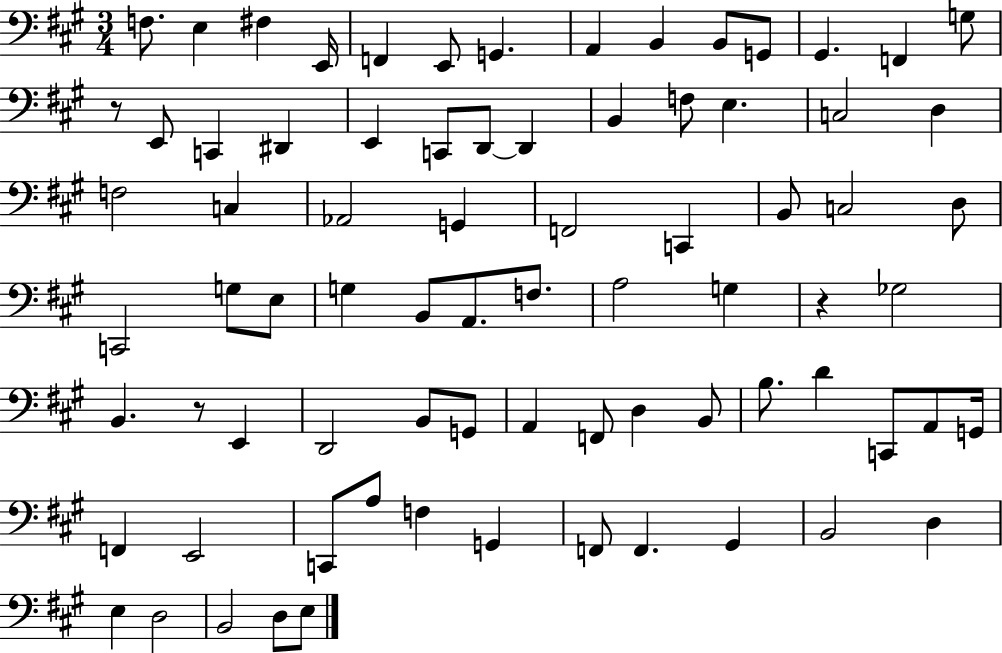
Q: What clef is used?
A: bass